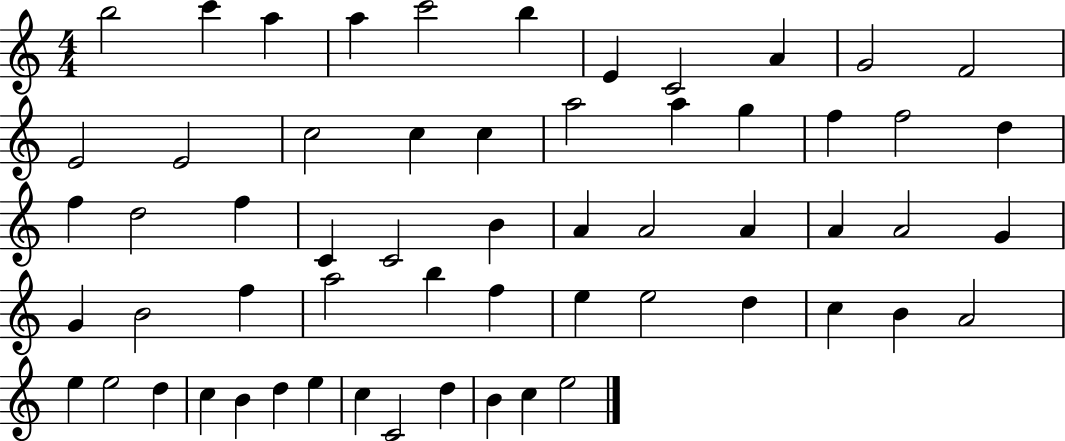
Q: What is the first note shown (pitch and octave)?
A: B5